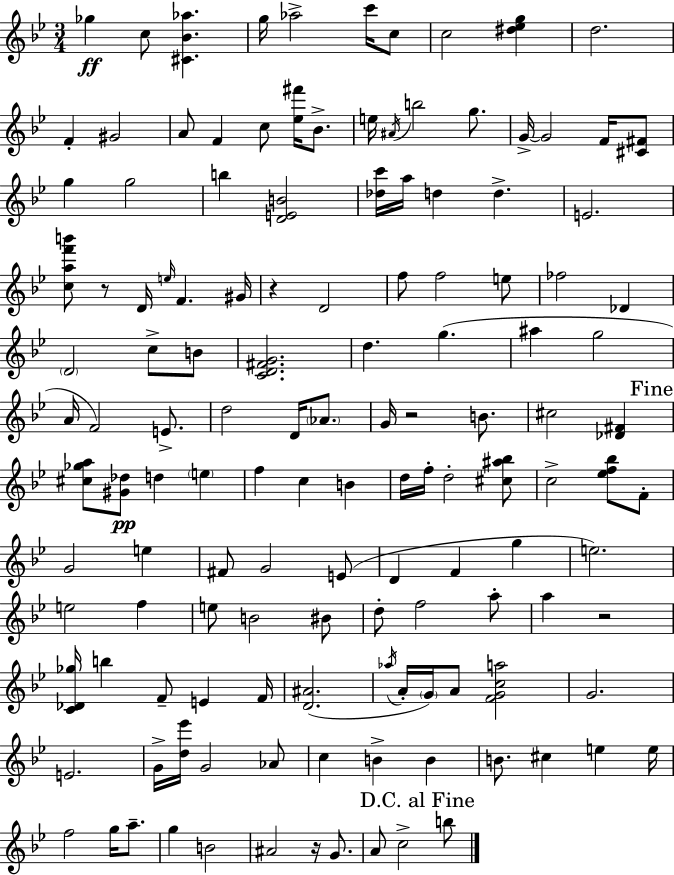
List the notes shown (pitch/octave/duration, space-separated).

Gb5/q C5/e [C#4,Bb4,Ab5]/q. G5/s Ab5/h C6/s C5/e C5/h [D#5,Eb5,G5]/q D5/h. F4/q G#4/h A4/e F4/q C5/e [Eb5,F#6]/s Bb4/e. E5/s {A#4/s} B5/h G5/e. G4/s G4/h F4/s [C#4,F#4]/e G5/q G5/h B5/q [D4,E4,B4]/h [Db5,C6]/s A5/s D5/q D5/q. E4/h. [C5,A5,F6,B6]/e R/e D4/s {E5/s} F4/q. G#4/s R/q D4/h F5/e F5/h E5/e Fb5/h Db4/q D4/h C5/e B4/e [C4,D4,F#4,G4]/h. D5/q. G5/q. A#5/q G5/h A4/s F4/h E4/e. D5/h D4/s Ab4/e. G4/s R/h B4/e. C#5/h [Db4,F#4]/q [C#5,Gb5,A5]/e [G#4,Db5]/e D5/q E5/q F5/q C5/q B4/q D5/s F5/s D5/h [C#5,A#5,Bb5]/e C5/h [Eb5,F5,Bb5]/e F4/e G4/h E5/q F#4/e G4/h E4/e D4/q F4/q G5/q E5/h. E5/h F5/q E5/e B4/h B#4/e D5/e F5/h A5/e A5/q R/h [C4,Db4,Gb5]/s B5/q F4/e E4/q F4/s [D4,A#4]/h. {Ab5/s} A4/s G4/s A4/e [F4,G4,C5,A5]/h G4/h. E4/h. G4/s [D5,Eb6]/s G4/h Ab4/e C5/q B4/q B4/q B4/e. C#5/q E5/q E5/s F5/h G5/s A5/e. G5/q B4/h A#4/h R/s G4/e. A4/e C5/h B5/e